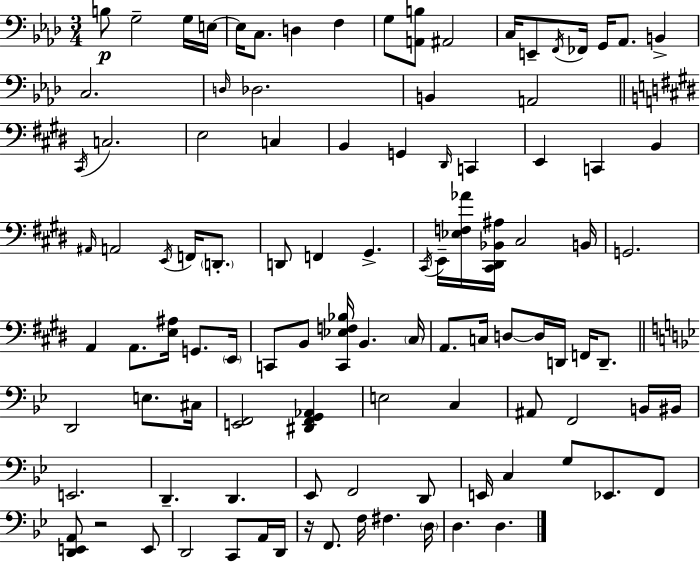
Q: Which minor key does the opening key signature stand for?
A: F minor